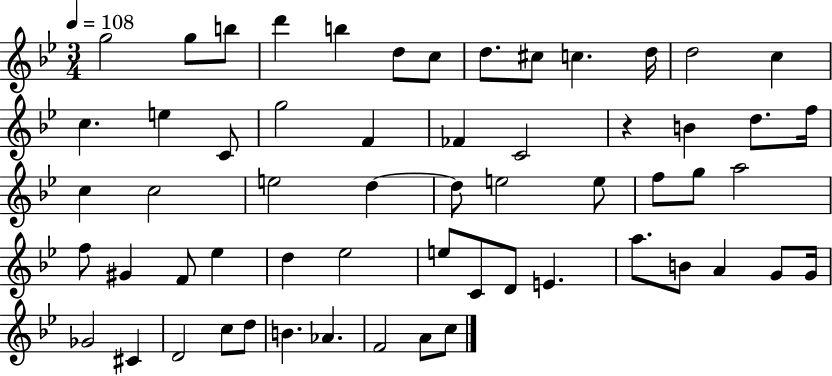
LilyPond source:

{
  \clef treble
  \numericTimeSignature
  \time 3/4
  \key bes \major
  \tempo 4 = 108
  g''2 g''8 b''8 | d'''4 b''4 d''8 c''8 | d''8. cis''8 c''4. d''16 | d''2 c''4 | \break c''4. e''4 c'8 | g''2 f'4 | fes'4 c'2 | r4 b'4 d''8. f''16 | \break c''4 c''2 | e''2 d''4~ | d''8 e''2 e''8 | f''8 g''8 a''2 | \break f''8 gis'4 f'8 ees''4 | d''4 ees''2 | e''8 c'8 d'8 e'4. | a''8. b'8 a'4 g'8 g'16 | \break ges'2 cis'4 | d'2 c''8 d''8 | b'4. aes'4. | f'2 a'8 c''8 | \break \bar "|."
}